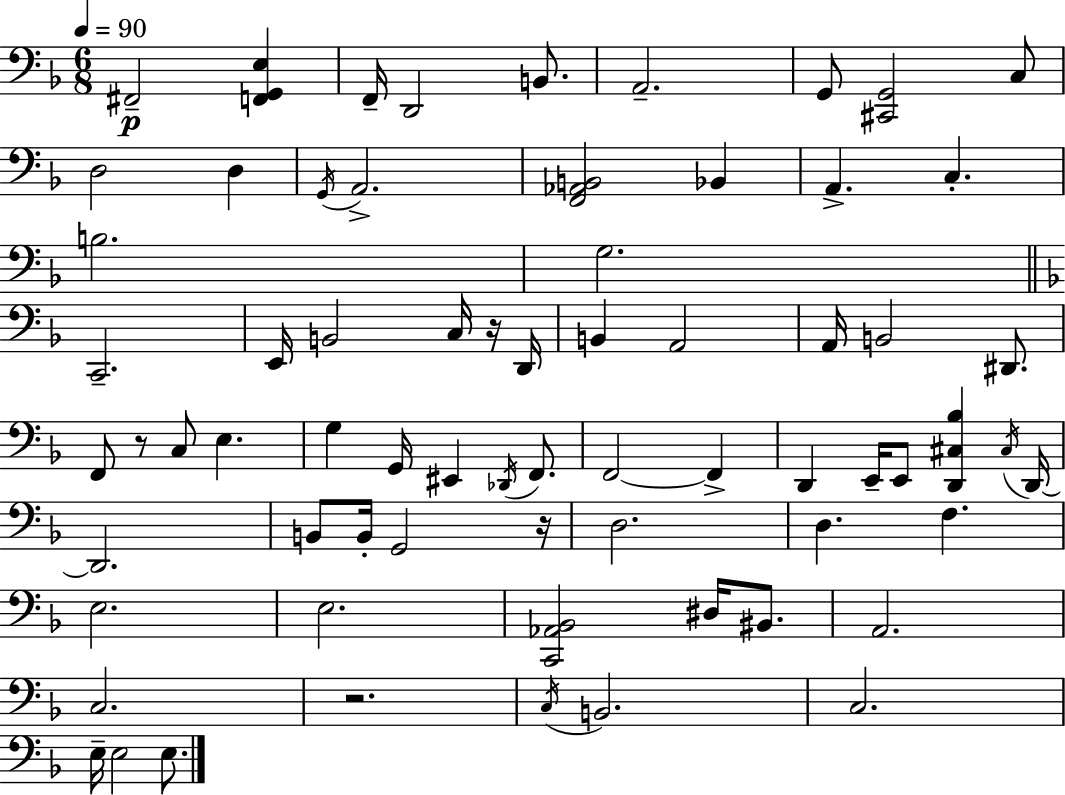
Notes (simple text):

F#2/h [F2,G2,E3]/q F2/s D2/h B2/e. A2/h. G2/e [C#2,G2]/h C3/e D3/h D3/q {G2/s} A2/h. [F2,Ab2,B2]/h Bb2/q A2/q. C3/q. B3/h. G3/h. C2/h. E2/s B2/h C3/s R/s D2/s B2/q A2/h A2/s B2/h D#2/e. F2/e R/e C3/e E3/q. G3/q G2/s E#2/q {Db2/s} F2/e. F2/h F2/q D2/q E2/s E2/e [D2,C#3,Bb3]/q {C#3/s} D2/s D2/h. B2/e B2/s G2/h R/s D3/h. D3/q. F3/q. E3/h. E3/h. [C2,Ab2,Bb2]/h D#3/s B#2/e. A2/h. C3/h. R/h. {C3/s} B2/h. C3/h. E3/s E3/h E3/e.